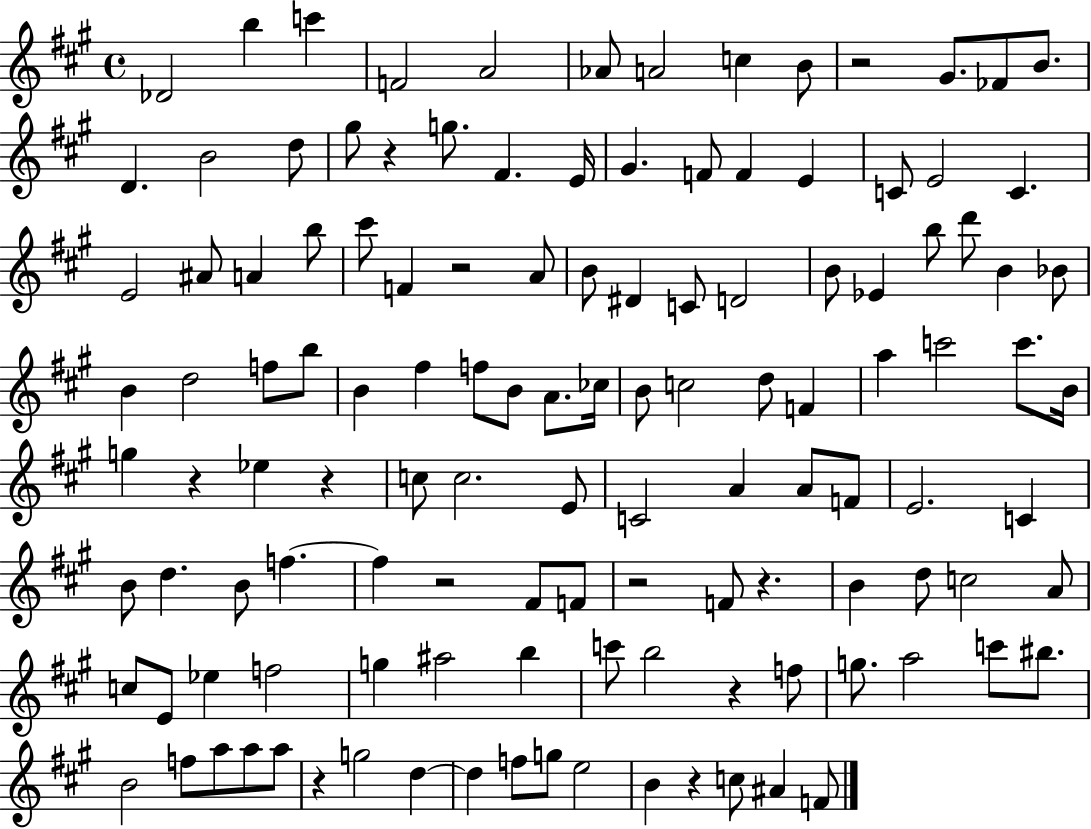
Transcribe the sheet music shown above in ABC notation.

X:1
T:
M:C
L:1/8
K:A
_D4 b2 =c'2 | =F4 A4 | _A =A4 =c2 B | z4 G3/2 _F B3/2 |
D3 B4 d | g z2 =g3/2 F3 E/2 | G3 =F =F2 E2 | =C E4 =C3 |
E4 ^A =A2 b | c' =F2 z4 A | B ^D2 =C =D4 | B _E2 b d' B2 _B |
B2 d4 =f b | B2 f2 =f B A3/2 _c/2 | B =c4 d =F2 | a2 =c'4 =c'3/2 B/2 |
=g2 z2 _e2 z2 | =c =c6 E | =C4 A2 A =F | E6 =C2 |
B d3 B =f3- | =f2 z4 ^F =F | z4 =F z3 | B2 d =c4 A |
=c E _e2 =f4 | =g2 ^a4 b2 | =c' b4 z2 =f | =g3/2 a4 =c' ^b3/2 |
B4 =f a a a | z2 =g4 d2- | d2 =f =g e4 | B2 z2 =c ^A2 =F |]